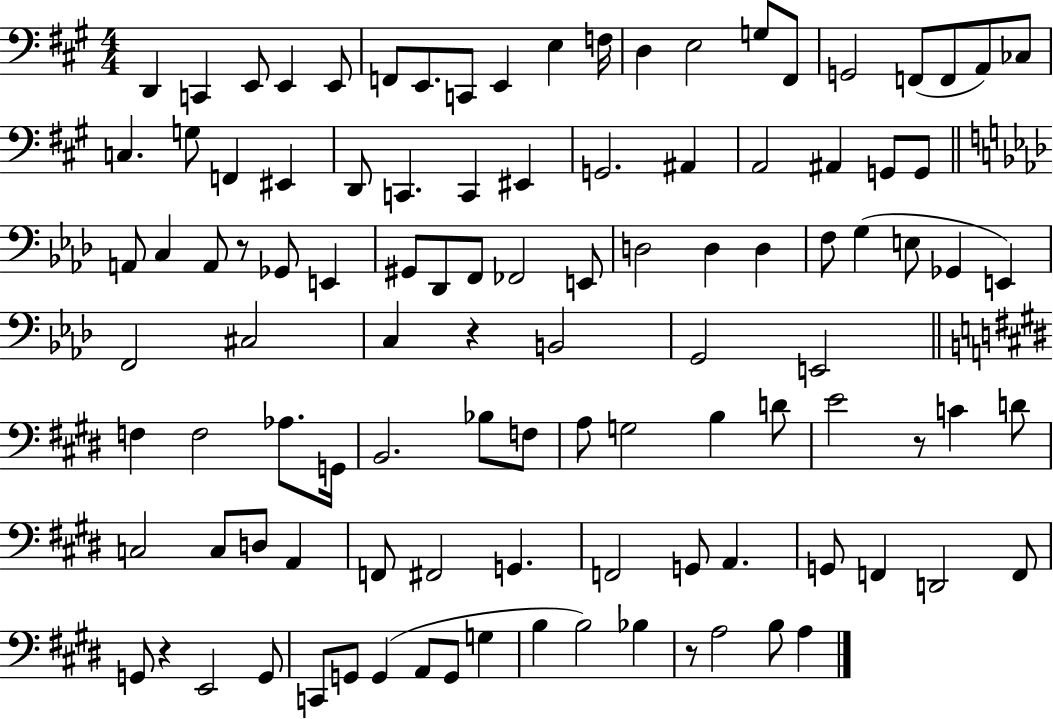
X:1
T:
M:4/4
L:1/8
K:A clef=bass
D,,2 =C,,2 E,, E,,2 E,, | =F,, E,,3/2 =C,, E,,2 E,2 =F,/2 | D,2 E,4 =G, F,, | =G,,4 (=F,, =F,, A,,) _C, |
=C,3 =G, =F,,2 ^E,,2 | D,, =C,,3 =C,,2 ^E,,2 | =G,,6 ^A,,2 | A,,4 ^A,,2 =G,, =G,, ||
K:Fm clef=bass
=A,, C,2 =A,, z _G,, =E,,2 | ^G,, D,, F,, _F,,4 =E,, | =D,4 =D,2 =D,2 | F, (G,2 =E, _G,,2 =E,,2) |
F,,4 ^C,4 | C,2 z2 =B,,4 | G,,4 =E,,4 ||
K:E clef=bass
=F,2 =F,4 _A,3/2 =G,,/2 | B,,6 _B, =F, | A, =G,4 B,2 =D | E4 z =C2 =D |
=C,4 =C, =D, A,,2 | =F,, ^F,,4 =G,,3 | =F,,4 =G,, A,,3 | =G,, =F,,2 =D,,4 =F,, |
=G,, z2 E,,4 =G,, | =C,, =G,, (=G,,2 A,, =G,, =G,2 | B,2 B,4) _B,2 | z A,4 B, A,2 |]